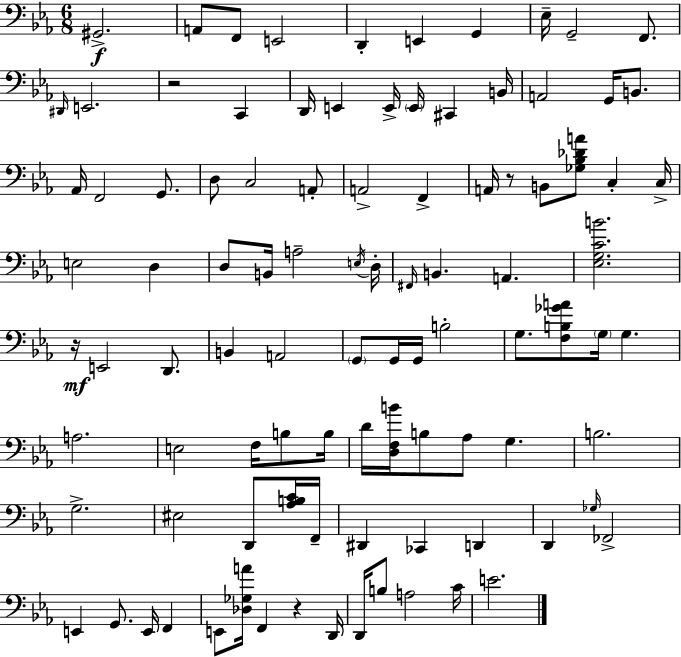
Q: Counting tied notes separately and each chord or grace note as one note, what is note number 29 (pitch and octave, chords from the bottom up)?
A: A2